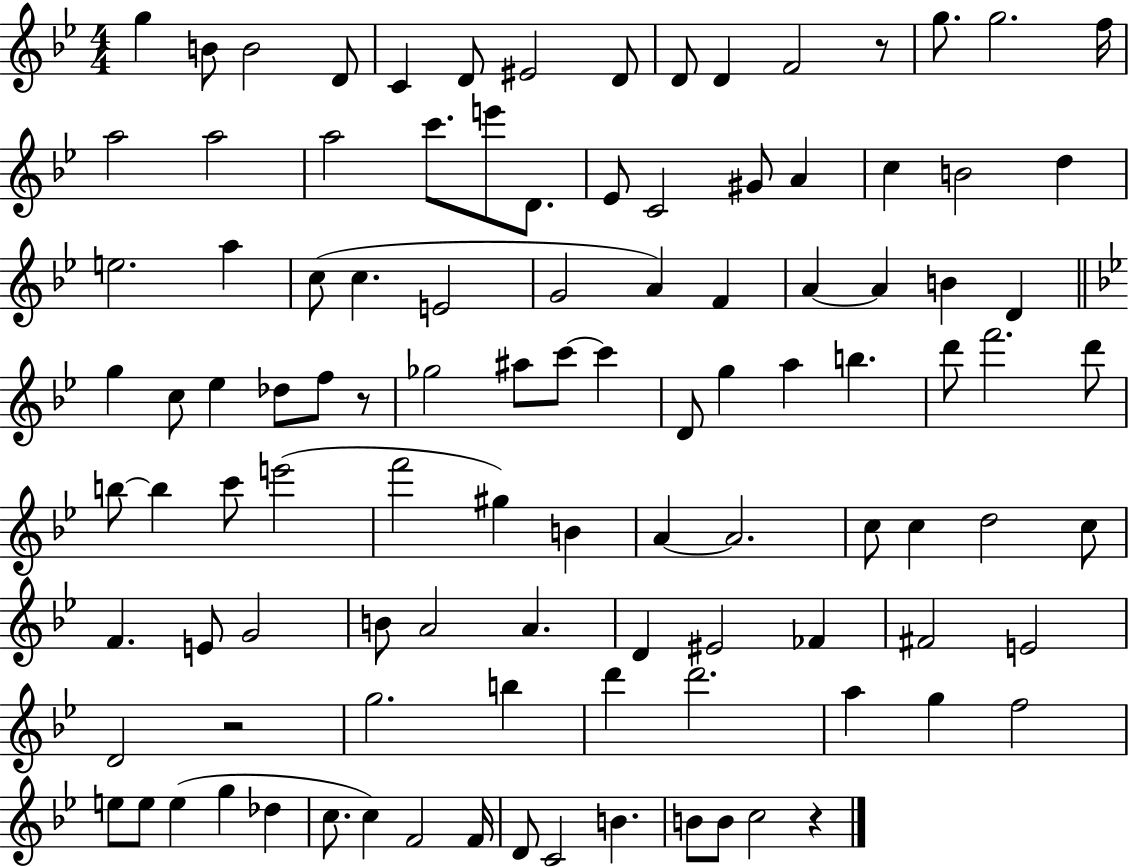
G5/q B4/e B4/h D4/e C4/q D4/e E#4/h D4/e D4/e D4/q F4/h R/e G5/e. G5/h. F5/s A5/h A5/h A5/h C6/e. E6/e D4/e. Eb4/e C4/h G#4/e A4/q C5/q B4/h D5/q E5/h. A5/q C5/e C5/q. E4/h G4/h A4/q F4/q A4/q A4/q B4/q D4/q G5/q C5/e Eb5/q Db5/e F5/e R/e Gb5/h A#5/e C6/e C6/q D4/e G5/q A5/q B5/q. D6/e F6/h. D6/e B5/e B5/q C6/e E6/h F6/h G#5/q B4/q A4/q A4/h. C5/e C5/q D5/h C5/e F4/q. E4/e G4/h B4/e A4/h A4/q. D4/q E#4/h Fb4/q F#4/h E4/h D4/h R/h G5/h. B5/q D6/q D6/h. A5/q G5/q F5/h E5/e E5/e E5/q G5/q Db5/q C5/e. C5/q F4/h F4/s D4/e C4/h B4/q. B4/e B4/e C5/h R/q